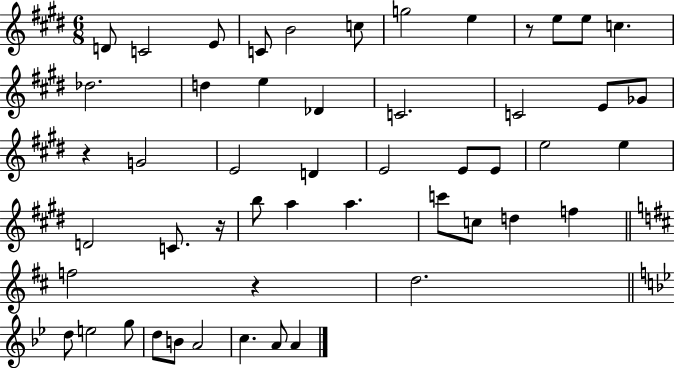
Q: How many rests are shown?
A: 4